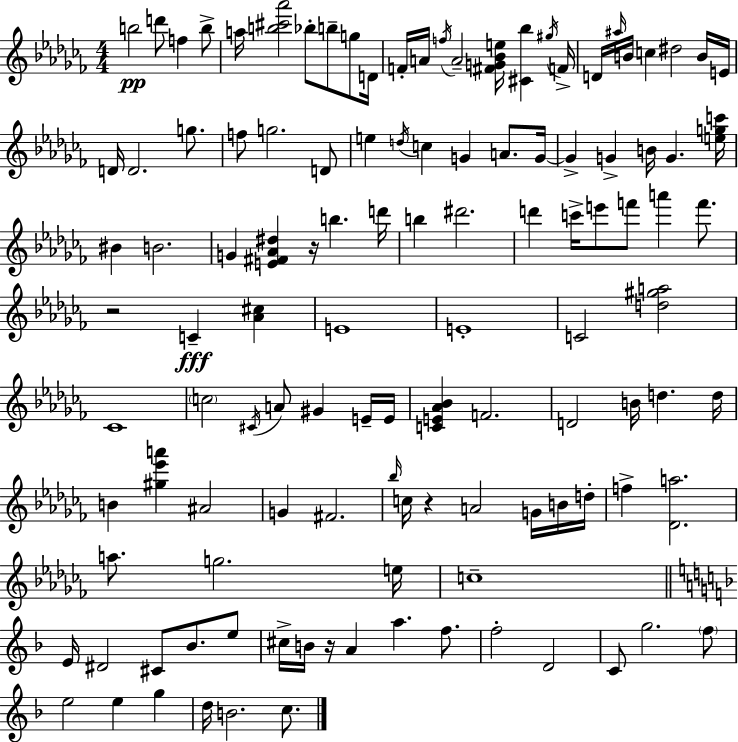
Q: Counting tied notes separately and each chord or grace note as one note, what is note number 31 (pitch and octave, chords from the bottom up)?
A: D4